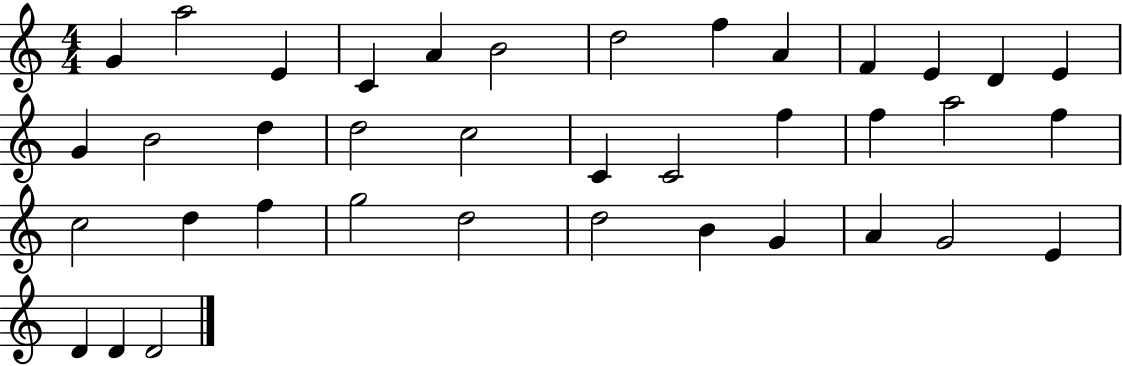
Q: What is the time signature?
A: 4/4